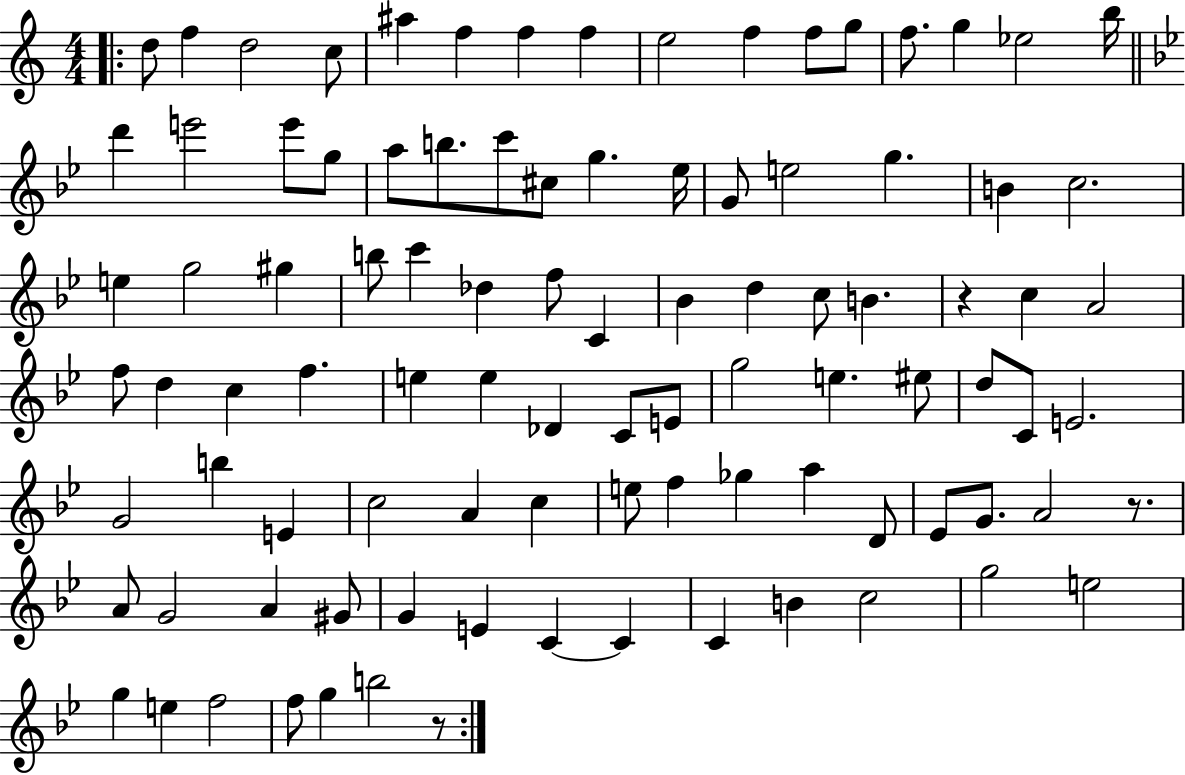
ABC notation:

X:1
T:
M:4/4
L:1/8
K:C
|: d f2 d4 c | ^a2 f2 f2 f2 | e4 f2 f g | f3/2 g2 _e4 b/2 ||
K:Bb
d'2 =e'4 =e' g | a =b3/2 c' ^c g3 e/2 | G =e4 g3 | =B2 c6 |
=e2 g4 ^g2 | =b c'2 _d2 f C2 | B2 d2 c =B3 | z2 c2 A4 |
f d2 c2 f3 | =e2 =e2 _D2 C =E | g4 =e3 ^e | d C =E6 |
G4 =b2 =E2 | c4 A2 c2 | =e f2 _g2 a2 D | E G3/2 A4 z3/2 |
A G4 A2 ^G | G2 =E2 C2- C2 | C2 =B2 c4 | g4 =e4 |
g2 =e2 f4 | f g2 =b4 z :|